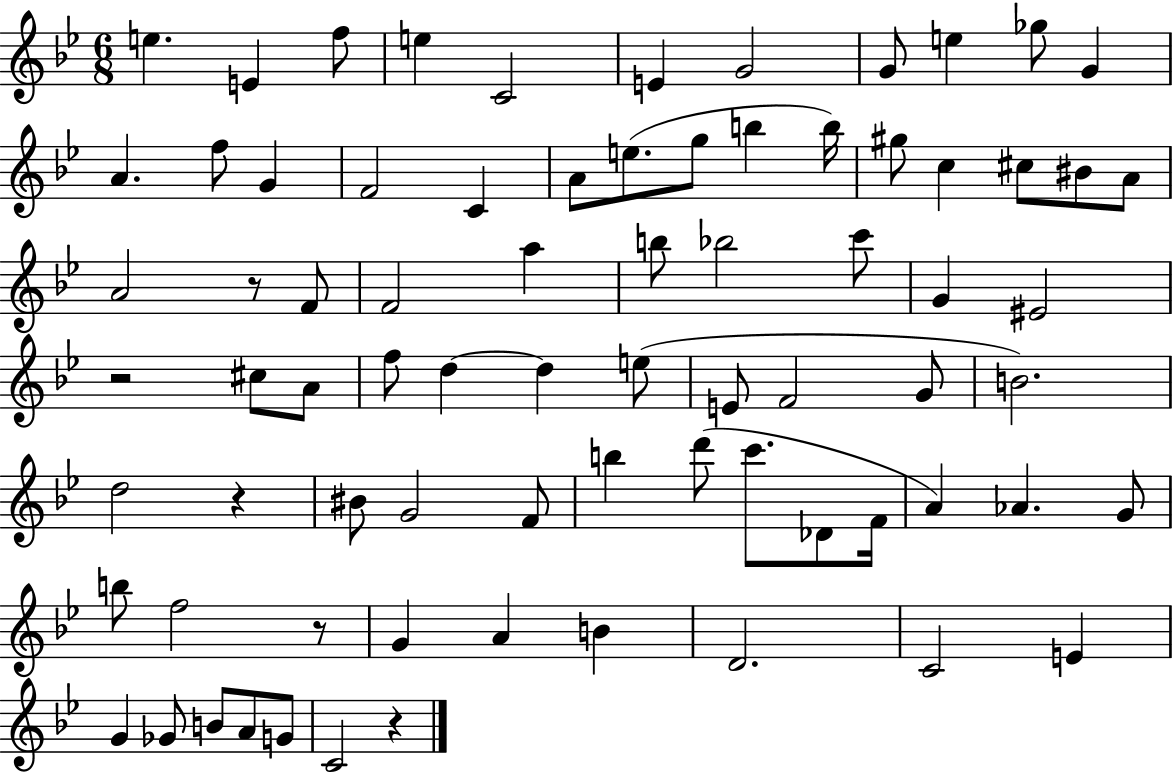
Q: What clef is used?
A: treble